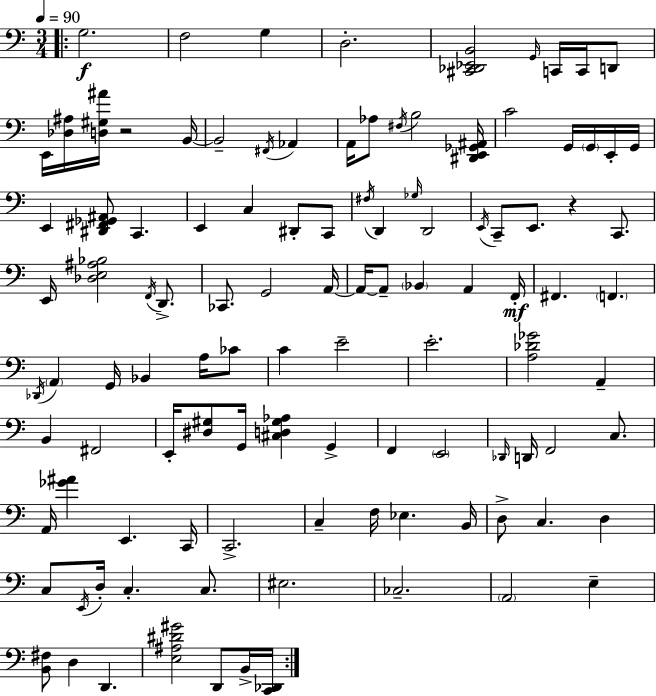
X:1
T:
M:3/4
L:1/8
Q:1/4=90
K:C clef=bass
|: !f!G,6 | F,4 G,2 | .D,6 | [^C,,_D,,_E,,B,,]4 {G,,/2} =C,,/2 =C,,/2 =D,, |
E,,/2 [_D,^A,]/2 [=D,^G,^A]/2 z4 B,,/2- | !tenuto!B,,4 {/^F,,/2} _A,,2 | A,,/2 _A, {/^F,/2} B,4 [^D,,E,,_G,,^A,,]/2 | C4 G,,/2 G,,/2 .E,,/2 G,,/2 |
E,,2 [^D,,^F,,_G,,^A,,] C,,3 | E,,2 C,2 .^D,, C,, | {/^F,/2} D,,2 {_G,/2} D,,4 | {/E,,/2} !tenuto!C,, E,,3/2 z2 C,,3/2 |
E,,/2 [_D,E,^A,_B,]4 {/F,,/2} !accent!=D,,3/2 | _C,,3/2 G,,4 A,,/2- | A,,/2- !tenuto!A,, _B,,2 A,,2 !mf!.F,,/2 | ^F,,3 =F,,3 |
{/_D,,/2} A,,2 G,,/2 _B,,2 A,/2 _C | C2 !tenuto!E4 | .E6 | [A,_D_G]4 !tenuto!A,,2 |
B,,2 ^F,,4 | .E,,/2 [^D,^G,] =G,,/2 [^C,=D,^G,_A,]2 !accent!=G,,2 | F,,2 E,,4 | {_D,,/2} =D,,/2 F,,4 C,3/2 |
A,,/2 [_G^A]2 E,,3 C,,/2 | !accent!C,,6 | !tenuto!C,2 F,/2 _E,3 B,,/2 | !accent!D, C,3 D,2 |
C, {/E,,/2} .D,/2 .C,3 C,3/2 | ^E,6 | !tenuto!_C,6 | A,,4 !tenuto!E,2 |
[B,,^F,] D,2 D,,3 | [E,^A,^D^G]4 =D,, !accent!B,,/2 [C,,_D,,]/2 :|